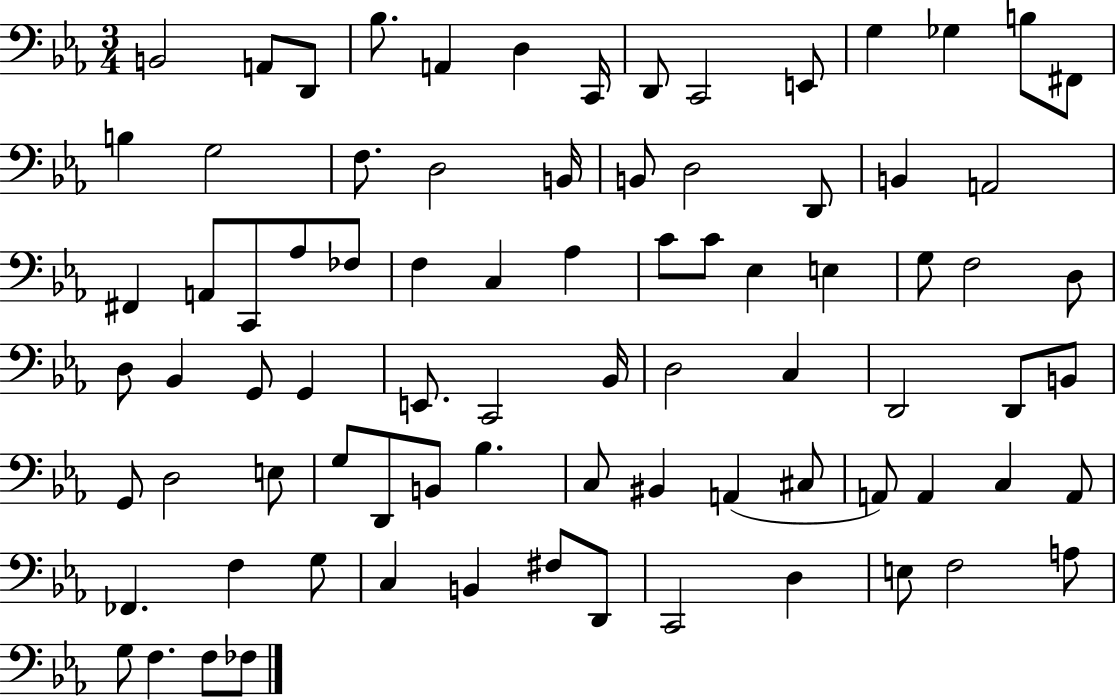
B2/h A2/e D2/e Bb3/e. A2/q D3/q C2/s D2/e C2/h E2/e G3/q Gb3/q B3/e F#2/e B3/q G3/h F3/e. D3/h B2/s B2/e D3/h D2/e B2/q A2/h F#2/q A2/e C2/e Ab3/e Fb3/e F3/q C3/q Ab3/q C4/e C4/e Eb3/q E3/q G3/e F3/h D3/e D3/e Bb2/q G2/e G2/q E2/e. C2/h Bb2/s D3/h C3/q D2/h D2/e B2/e G2/e D3/h E3/e G3/e D2/e B2/e Bb3/q. C3/e B#2/q A2/q C#3/e A2/e A2/q C3/q A2/e Fb2/q. F3/q G3/e C3/q B2/q F#3/e D2/e C2/h D3/q E3/e F3/h A3/e G3/e F3/q. F3/e Fb3/e